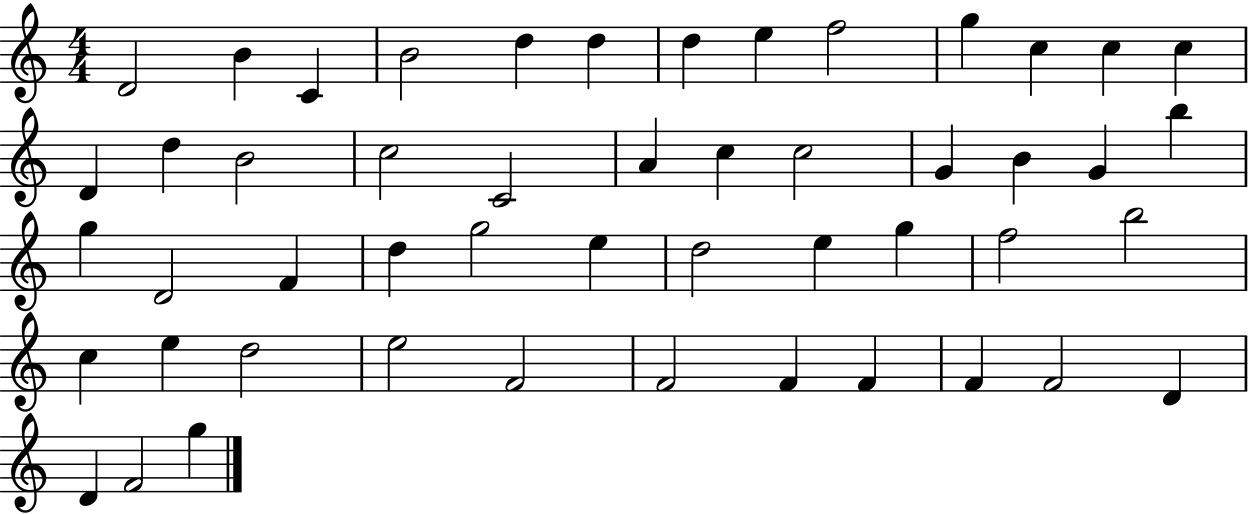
D4/h B4/q C4/q B4/h D5/q D5/q D5/q E5/q F5/h G5/q C5/q C5/q C5/q D4/q D5/q B4/h C5/h C4/h A4/q C5/q C5/h G4/q B4/q G4/q B5/q G5/q D4/h F4/q D5/q G5/h E5/q D5/h E5/q G5/q F5/h B5/h C5/q E5/q D5/h E5/h F4/h F4/h F4/q F4/q F4/q F4/h D4/q D4/q F4/h G5/q